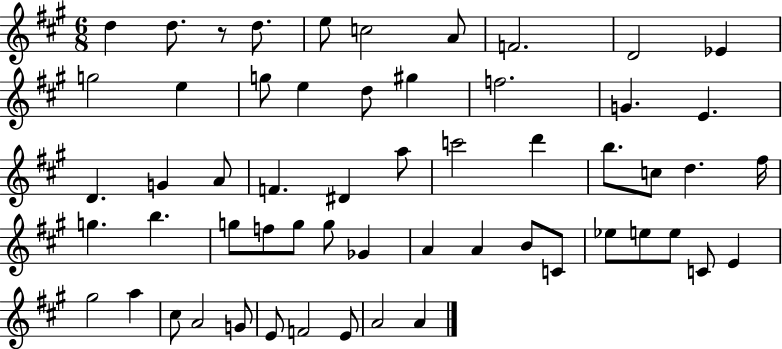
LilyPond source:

{
  \clef treble
  \numericTimeSignature
  \time 6/8
  \key a \major
  d''4 d''8. r8 d''8. | e''8 c''2 a'8 | f'2. | d'2 ees'4 | \break g''2 e''4 | g''8 e''4 d''8 gis''4 | f''2. | g'4. e'4. | \break d'4. g'4 a'8 | f'4. dis'4 a''8 | c'''2 d'''4 | b''8. c''8 d''4. fis''16 | \break g''4. b''4. | g''8 f''8 g''8 g''8 ges'4 | a'4 a'4 b'8 c'8 | ees''8 e''8 e''8 c'8 e'4 | \break gis''2 a''4 | cis''8 a'2 g'8 | e'8 f'2 e'8 | a'2 a'4 | \break \bar "|."
}